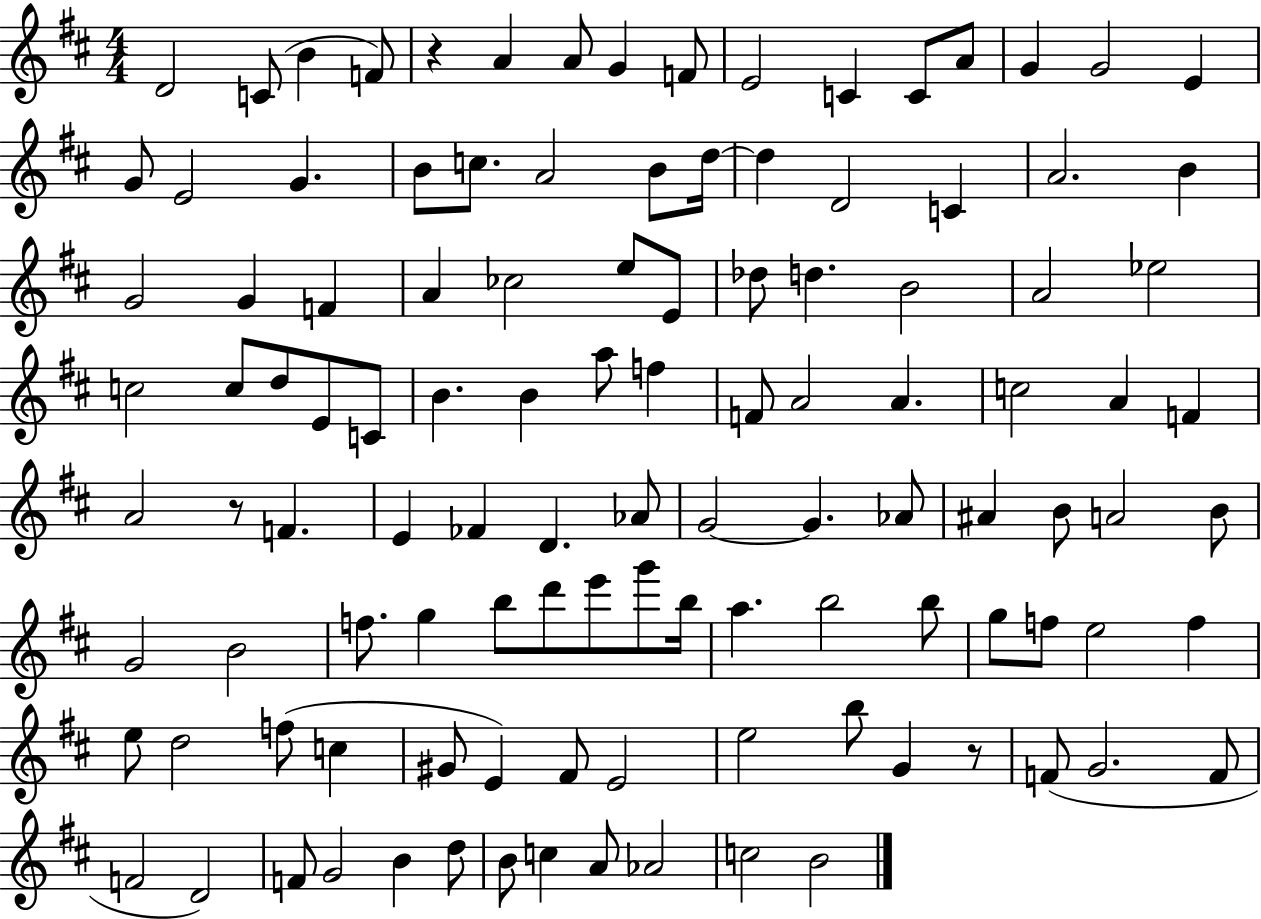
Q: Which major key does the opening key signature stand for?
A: D major